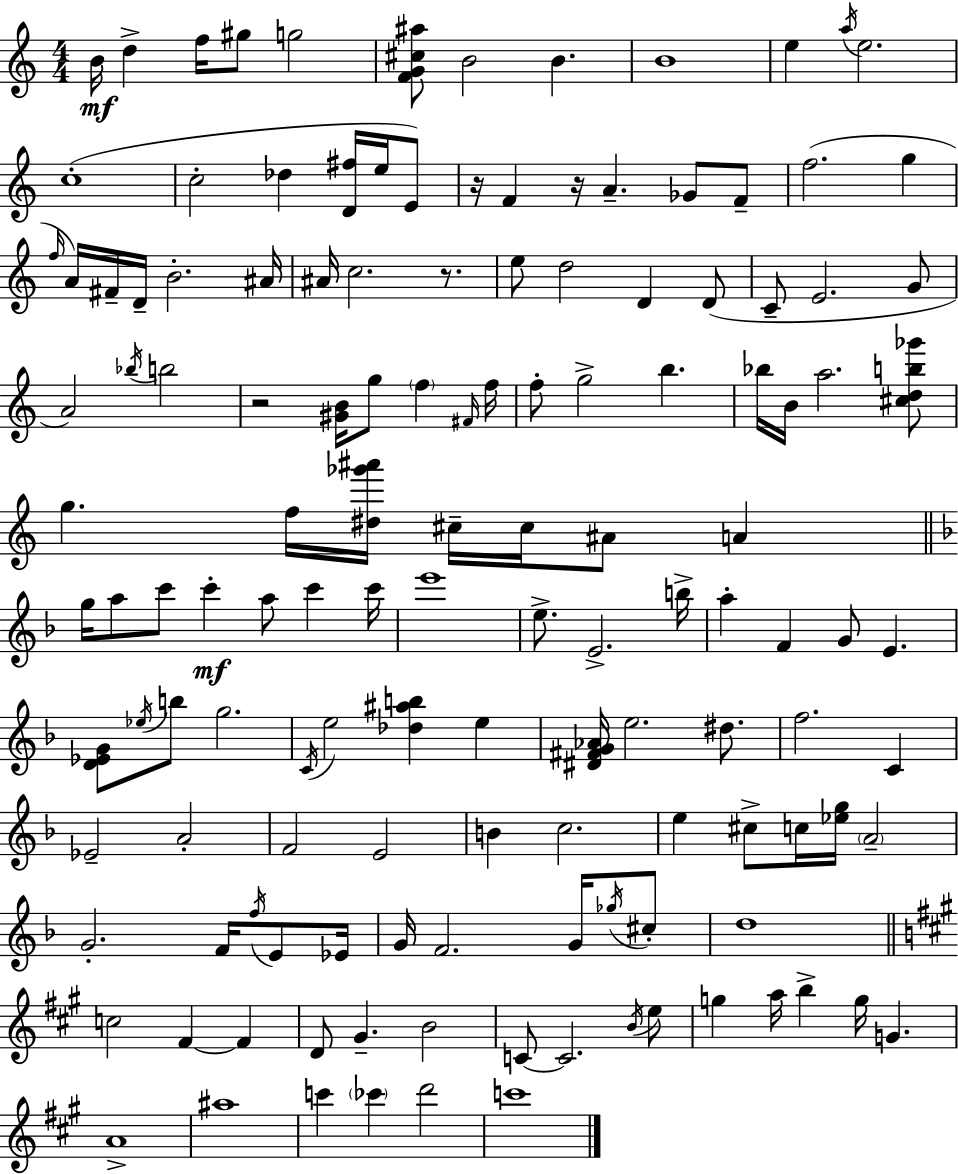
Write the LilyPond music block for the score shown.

{
  \clef treble
  \numericTimeSignature
  \time 4/4
  \key a \minor
  b'16\mf d''4-> f''16 gis''8 g''2 | <f' g' cis'' ais''>8 b'2 b'4. | b'1 | e''4 \acciaccatura { a''16 } e''2. | \break c''1-.( | c''2-. des''4 <d' fis''>16 e''16 e'8) | r16 f'4 r16 a'4.-- ges'8 f'8-- | f''2.( g''4 | \break \grace { f''16 } a'16) fis'16-- d'16-- b'2.-. ais'16 | ais'16 c''2. r8. | e''8 d''2 d'4 d'8( | c'8-- e'2. g'8 | \break a'2) \acciaccatura { bes''16 } b''2 | r2 <gis' b'>16 g''8 \parenthesize f''4 \grace { fis'16 } f''16 | f''8-. g''2-> b''4. | bes''16 b'16 a''2. <cis'' d'' b'' ges'''>8 | \break g''4. f''16 <dis'' ges''' ais'''>16 cis''16-- cis''16 ais'8 a'4 | \bar "||" \break \key d \minor g''16 a''8 c'''8 c'''4-.\mf a''8 c'''4 c'''16 | e'''1 | e''8.-> e'2.-> b''16-> | a''4-. f'4 g'8 e'4. | \break <d' ees' g'>8 \acciaccatura { ees''16 } b''8 g''2. | \acciaccatura { c'16 } e''2 <des'' ais'' b''>4 e''4 | <dis' fis' g' aes'>16 e''2. dis''8. | f''2. c'4 | \break ees'2-- a'2-. | f'2 e'2 | b'4 c''2. | e''4 cis''8-> c''16 <ees'' g''>16 \parenthesize a'2-- | \break g'2.-. f'16 \acciaccatura { f''16 } e'8 ees'16 | g'16 f'2. g'16 \acciaccatura { ges''16 } cis''8-. | d''1 | \bar "||" \break \key a \major c''2 fis'4~ fis'4 | d'8 gis'4.-- b'2 | c'8~ c'2. \acciaccatura { b'16 } e''8 | g''4 a''16 b''4-> g''16 g'4. | \break a'1-> | ais''1 | c'''4 \parenthesize ces'''4 d'''2 | c'''1 | \break \bar "|."
}